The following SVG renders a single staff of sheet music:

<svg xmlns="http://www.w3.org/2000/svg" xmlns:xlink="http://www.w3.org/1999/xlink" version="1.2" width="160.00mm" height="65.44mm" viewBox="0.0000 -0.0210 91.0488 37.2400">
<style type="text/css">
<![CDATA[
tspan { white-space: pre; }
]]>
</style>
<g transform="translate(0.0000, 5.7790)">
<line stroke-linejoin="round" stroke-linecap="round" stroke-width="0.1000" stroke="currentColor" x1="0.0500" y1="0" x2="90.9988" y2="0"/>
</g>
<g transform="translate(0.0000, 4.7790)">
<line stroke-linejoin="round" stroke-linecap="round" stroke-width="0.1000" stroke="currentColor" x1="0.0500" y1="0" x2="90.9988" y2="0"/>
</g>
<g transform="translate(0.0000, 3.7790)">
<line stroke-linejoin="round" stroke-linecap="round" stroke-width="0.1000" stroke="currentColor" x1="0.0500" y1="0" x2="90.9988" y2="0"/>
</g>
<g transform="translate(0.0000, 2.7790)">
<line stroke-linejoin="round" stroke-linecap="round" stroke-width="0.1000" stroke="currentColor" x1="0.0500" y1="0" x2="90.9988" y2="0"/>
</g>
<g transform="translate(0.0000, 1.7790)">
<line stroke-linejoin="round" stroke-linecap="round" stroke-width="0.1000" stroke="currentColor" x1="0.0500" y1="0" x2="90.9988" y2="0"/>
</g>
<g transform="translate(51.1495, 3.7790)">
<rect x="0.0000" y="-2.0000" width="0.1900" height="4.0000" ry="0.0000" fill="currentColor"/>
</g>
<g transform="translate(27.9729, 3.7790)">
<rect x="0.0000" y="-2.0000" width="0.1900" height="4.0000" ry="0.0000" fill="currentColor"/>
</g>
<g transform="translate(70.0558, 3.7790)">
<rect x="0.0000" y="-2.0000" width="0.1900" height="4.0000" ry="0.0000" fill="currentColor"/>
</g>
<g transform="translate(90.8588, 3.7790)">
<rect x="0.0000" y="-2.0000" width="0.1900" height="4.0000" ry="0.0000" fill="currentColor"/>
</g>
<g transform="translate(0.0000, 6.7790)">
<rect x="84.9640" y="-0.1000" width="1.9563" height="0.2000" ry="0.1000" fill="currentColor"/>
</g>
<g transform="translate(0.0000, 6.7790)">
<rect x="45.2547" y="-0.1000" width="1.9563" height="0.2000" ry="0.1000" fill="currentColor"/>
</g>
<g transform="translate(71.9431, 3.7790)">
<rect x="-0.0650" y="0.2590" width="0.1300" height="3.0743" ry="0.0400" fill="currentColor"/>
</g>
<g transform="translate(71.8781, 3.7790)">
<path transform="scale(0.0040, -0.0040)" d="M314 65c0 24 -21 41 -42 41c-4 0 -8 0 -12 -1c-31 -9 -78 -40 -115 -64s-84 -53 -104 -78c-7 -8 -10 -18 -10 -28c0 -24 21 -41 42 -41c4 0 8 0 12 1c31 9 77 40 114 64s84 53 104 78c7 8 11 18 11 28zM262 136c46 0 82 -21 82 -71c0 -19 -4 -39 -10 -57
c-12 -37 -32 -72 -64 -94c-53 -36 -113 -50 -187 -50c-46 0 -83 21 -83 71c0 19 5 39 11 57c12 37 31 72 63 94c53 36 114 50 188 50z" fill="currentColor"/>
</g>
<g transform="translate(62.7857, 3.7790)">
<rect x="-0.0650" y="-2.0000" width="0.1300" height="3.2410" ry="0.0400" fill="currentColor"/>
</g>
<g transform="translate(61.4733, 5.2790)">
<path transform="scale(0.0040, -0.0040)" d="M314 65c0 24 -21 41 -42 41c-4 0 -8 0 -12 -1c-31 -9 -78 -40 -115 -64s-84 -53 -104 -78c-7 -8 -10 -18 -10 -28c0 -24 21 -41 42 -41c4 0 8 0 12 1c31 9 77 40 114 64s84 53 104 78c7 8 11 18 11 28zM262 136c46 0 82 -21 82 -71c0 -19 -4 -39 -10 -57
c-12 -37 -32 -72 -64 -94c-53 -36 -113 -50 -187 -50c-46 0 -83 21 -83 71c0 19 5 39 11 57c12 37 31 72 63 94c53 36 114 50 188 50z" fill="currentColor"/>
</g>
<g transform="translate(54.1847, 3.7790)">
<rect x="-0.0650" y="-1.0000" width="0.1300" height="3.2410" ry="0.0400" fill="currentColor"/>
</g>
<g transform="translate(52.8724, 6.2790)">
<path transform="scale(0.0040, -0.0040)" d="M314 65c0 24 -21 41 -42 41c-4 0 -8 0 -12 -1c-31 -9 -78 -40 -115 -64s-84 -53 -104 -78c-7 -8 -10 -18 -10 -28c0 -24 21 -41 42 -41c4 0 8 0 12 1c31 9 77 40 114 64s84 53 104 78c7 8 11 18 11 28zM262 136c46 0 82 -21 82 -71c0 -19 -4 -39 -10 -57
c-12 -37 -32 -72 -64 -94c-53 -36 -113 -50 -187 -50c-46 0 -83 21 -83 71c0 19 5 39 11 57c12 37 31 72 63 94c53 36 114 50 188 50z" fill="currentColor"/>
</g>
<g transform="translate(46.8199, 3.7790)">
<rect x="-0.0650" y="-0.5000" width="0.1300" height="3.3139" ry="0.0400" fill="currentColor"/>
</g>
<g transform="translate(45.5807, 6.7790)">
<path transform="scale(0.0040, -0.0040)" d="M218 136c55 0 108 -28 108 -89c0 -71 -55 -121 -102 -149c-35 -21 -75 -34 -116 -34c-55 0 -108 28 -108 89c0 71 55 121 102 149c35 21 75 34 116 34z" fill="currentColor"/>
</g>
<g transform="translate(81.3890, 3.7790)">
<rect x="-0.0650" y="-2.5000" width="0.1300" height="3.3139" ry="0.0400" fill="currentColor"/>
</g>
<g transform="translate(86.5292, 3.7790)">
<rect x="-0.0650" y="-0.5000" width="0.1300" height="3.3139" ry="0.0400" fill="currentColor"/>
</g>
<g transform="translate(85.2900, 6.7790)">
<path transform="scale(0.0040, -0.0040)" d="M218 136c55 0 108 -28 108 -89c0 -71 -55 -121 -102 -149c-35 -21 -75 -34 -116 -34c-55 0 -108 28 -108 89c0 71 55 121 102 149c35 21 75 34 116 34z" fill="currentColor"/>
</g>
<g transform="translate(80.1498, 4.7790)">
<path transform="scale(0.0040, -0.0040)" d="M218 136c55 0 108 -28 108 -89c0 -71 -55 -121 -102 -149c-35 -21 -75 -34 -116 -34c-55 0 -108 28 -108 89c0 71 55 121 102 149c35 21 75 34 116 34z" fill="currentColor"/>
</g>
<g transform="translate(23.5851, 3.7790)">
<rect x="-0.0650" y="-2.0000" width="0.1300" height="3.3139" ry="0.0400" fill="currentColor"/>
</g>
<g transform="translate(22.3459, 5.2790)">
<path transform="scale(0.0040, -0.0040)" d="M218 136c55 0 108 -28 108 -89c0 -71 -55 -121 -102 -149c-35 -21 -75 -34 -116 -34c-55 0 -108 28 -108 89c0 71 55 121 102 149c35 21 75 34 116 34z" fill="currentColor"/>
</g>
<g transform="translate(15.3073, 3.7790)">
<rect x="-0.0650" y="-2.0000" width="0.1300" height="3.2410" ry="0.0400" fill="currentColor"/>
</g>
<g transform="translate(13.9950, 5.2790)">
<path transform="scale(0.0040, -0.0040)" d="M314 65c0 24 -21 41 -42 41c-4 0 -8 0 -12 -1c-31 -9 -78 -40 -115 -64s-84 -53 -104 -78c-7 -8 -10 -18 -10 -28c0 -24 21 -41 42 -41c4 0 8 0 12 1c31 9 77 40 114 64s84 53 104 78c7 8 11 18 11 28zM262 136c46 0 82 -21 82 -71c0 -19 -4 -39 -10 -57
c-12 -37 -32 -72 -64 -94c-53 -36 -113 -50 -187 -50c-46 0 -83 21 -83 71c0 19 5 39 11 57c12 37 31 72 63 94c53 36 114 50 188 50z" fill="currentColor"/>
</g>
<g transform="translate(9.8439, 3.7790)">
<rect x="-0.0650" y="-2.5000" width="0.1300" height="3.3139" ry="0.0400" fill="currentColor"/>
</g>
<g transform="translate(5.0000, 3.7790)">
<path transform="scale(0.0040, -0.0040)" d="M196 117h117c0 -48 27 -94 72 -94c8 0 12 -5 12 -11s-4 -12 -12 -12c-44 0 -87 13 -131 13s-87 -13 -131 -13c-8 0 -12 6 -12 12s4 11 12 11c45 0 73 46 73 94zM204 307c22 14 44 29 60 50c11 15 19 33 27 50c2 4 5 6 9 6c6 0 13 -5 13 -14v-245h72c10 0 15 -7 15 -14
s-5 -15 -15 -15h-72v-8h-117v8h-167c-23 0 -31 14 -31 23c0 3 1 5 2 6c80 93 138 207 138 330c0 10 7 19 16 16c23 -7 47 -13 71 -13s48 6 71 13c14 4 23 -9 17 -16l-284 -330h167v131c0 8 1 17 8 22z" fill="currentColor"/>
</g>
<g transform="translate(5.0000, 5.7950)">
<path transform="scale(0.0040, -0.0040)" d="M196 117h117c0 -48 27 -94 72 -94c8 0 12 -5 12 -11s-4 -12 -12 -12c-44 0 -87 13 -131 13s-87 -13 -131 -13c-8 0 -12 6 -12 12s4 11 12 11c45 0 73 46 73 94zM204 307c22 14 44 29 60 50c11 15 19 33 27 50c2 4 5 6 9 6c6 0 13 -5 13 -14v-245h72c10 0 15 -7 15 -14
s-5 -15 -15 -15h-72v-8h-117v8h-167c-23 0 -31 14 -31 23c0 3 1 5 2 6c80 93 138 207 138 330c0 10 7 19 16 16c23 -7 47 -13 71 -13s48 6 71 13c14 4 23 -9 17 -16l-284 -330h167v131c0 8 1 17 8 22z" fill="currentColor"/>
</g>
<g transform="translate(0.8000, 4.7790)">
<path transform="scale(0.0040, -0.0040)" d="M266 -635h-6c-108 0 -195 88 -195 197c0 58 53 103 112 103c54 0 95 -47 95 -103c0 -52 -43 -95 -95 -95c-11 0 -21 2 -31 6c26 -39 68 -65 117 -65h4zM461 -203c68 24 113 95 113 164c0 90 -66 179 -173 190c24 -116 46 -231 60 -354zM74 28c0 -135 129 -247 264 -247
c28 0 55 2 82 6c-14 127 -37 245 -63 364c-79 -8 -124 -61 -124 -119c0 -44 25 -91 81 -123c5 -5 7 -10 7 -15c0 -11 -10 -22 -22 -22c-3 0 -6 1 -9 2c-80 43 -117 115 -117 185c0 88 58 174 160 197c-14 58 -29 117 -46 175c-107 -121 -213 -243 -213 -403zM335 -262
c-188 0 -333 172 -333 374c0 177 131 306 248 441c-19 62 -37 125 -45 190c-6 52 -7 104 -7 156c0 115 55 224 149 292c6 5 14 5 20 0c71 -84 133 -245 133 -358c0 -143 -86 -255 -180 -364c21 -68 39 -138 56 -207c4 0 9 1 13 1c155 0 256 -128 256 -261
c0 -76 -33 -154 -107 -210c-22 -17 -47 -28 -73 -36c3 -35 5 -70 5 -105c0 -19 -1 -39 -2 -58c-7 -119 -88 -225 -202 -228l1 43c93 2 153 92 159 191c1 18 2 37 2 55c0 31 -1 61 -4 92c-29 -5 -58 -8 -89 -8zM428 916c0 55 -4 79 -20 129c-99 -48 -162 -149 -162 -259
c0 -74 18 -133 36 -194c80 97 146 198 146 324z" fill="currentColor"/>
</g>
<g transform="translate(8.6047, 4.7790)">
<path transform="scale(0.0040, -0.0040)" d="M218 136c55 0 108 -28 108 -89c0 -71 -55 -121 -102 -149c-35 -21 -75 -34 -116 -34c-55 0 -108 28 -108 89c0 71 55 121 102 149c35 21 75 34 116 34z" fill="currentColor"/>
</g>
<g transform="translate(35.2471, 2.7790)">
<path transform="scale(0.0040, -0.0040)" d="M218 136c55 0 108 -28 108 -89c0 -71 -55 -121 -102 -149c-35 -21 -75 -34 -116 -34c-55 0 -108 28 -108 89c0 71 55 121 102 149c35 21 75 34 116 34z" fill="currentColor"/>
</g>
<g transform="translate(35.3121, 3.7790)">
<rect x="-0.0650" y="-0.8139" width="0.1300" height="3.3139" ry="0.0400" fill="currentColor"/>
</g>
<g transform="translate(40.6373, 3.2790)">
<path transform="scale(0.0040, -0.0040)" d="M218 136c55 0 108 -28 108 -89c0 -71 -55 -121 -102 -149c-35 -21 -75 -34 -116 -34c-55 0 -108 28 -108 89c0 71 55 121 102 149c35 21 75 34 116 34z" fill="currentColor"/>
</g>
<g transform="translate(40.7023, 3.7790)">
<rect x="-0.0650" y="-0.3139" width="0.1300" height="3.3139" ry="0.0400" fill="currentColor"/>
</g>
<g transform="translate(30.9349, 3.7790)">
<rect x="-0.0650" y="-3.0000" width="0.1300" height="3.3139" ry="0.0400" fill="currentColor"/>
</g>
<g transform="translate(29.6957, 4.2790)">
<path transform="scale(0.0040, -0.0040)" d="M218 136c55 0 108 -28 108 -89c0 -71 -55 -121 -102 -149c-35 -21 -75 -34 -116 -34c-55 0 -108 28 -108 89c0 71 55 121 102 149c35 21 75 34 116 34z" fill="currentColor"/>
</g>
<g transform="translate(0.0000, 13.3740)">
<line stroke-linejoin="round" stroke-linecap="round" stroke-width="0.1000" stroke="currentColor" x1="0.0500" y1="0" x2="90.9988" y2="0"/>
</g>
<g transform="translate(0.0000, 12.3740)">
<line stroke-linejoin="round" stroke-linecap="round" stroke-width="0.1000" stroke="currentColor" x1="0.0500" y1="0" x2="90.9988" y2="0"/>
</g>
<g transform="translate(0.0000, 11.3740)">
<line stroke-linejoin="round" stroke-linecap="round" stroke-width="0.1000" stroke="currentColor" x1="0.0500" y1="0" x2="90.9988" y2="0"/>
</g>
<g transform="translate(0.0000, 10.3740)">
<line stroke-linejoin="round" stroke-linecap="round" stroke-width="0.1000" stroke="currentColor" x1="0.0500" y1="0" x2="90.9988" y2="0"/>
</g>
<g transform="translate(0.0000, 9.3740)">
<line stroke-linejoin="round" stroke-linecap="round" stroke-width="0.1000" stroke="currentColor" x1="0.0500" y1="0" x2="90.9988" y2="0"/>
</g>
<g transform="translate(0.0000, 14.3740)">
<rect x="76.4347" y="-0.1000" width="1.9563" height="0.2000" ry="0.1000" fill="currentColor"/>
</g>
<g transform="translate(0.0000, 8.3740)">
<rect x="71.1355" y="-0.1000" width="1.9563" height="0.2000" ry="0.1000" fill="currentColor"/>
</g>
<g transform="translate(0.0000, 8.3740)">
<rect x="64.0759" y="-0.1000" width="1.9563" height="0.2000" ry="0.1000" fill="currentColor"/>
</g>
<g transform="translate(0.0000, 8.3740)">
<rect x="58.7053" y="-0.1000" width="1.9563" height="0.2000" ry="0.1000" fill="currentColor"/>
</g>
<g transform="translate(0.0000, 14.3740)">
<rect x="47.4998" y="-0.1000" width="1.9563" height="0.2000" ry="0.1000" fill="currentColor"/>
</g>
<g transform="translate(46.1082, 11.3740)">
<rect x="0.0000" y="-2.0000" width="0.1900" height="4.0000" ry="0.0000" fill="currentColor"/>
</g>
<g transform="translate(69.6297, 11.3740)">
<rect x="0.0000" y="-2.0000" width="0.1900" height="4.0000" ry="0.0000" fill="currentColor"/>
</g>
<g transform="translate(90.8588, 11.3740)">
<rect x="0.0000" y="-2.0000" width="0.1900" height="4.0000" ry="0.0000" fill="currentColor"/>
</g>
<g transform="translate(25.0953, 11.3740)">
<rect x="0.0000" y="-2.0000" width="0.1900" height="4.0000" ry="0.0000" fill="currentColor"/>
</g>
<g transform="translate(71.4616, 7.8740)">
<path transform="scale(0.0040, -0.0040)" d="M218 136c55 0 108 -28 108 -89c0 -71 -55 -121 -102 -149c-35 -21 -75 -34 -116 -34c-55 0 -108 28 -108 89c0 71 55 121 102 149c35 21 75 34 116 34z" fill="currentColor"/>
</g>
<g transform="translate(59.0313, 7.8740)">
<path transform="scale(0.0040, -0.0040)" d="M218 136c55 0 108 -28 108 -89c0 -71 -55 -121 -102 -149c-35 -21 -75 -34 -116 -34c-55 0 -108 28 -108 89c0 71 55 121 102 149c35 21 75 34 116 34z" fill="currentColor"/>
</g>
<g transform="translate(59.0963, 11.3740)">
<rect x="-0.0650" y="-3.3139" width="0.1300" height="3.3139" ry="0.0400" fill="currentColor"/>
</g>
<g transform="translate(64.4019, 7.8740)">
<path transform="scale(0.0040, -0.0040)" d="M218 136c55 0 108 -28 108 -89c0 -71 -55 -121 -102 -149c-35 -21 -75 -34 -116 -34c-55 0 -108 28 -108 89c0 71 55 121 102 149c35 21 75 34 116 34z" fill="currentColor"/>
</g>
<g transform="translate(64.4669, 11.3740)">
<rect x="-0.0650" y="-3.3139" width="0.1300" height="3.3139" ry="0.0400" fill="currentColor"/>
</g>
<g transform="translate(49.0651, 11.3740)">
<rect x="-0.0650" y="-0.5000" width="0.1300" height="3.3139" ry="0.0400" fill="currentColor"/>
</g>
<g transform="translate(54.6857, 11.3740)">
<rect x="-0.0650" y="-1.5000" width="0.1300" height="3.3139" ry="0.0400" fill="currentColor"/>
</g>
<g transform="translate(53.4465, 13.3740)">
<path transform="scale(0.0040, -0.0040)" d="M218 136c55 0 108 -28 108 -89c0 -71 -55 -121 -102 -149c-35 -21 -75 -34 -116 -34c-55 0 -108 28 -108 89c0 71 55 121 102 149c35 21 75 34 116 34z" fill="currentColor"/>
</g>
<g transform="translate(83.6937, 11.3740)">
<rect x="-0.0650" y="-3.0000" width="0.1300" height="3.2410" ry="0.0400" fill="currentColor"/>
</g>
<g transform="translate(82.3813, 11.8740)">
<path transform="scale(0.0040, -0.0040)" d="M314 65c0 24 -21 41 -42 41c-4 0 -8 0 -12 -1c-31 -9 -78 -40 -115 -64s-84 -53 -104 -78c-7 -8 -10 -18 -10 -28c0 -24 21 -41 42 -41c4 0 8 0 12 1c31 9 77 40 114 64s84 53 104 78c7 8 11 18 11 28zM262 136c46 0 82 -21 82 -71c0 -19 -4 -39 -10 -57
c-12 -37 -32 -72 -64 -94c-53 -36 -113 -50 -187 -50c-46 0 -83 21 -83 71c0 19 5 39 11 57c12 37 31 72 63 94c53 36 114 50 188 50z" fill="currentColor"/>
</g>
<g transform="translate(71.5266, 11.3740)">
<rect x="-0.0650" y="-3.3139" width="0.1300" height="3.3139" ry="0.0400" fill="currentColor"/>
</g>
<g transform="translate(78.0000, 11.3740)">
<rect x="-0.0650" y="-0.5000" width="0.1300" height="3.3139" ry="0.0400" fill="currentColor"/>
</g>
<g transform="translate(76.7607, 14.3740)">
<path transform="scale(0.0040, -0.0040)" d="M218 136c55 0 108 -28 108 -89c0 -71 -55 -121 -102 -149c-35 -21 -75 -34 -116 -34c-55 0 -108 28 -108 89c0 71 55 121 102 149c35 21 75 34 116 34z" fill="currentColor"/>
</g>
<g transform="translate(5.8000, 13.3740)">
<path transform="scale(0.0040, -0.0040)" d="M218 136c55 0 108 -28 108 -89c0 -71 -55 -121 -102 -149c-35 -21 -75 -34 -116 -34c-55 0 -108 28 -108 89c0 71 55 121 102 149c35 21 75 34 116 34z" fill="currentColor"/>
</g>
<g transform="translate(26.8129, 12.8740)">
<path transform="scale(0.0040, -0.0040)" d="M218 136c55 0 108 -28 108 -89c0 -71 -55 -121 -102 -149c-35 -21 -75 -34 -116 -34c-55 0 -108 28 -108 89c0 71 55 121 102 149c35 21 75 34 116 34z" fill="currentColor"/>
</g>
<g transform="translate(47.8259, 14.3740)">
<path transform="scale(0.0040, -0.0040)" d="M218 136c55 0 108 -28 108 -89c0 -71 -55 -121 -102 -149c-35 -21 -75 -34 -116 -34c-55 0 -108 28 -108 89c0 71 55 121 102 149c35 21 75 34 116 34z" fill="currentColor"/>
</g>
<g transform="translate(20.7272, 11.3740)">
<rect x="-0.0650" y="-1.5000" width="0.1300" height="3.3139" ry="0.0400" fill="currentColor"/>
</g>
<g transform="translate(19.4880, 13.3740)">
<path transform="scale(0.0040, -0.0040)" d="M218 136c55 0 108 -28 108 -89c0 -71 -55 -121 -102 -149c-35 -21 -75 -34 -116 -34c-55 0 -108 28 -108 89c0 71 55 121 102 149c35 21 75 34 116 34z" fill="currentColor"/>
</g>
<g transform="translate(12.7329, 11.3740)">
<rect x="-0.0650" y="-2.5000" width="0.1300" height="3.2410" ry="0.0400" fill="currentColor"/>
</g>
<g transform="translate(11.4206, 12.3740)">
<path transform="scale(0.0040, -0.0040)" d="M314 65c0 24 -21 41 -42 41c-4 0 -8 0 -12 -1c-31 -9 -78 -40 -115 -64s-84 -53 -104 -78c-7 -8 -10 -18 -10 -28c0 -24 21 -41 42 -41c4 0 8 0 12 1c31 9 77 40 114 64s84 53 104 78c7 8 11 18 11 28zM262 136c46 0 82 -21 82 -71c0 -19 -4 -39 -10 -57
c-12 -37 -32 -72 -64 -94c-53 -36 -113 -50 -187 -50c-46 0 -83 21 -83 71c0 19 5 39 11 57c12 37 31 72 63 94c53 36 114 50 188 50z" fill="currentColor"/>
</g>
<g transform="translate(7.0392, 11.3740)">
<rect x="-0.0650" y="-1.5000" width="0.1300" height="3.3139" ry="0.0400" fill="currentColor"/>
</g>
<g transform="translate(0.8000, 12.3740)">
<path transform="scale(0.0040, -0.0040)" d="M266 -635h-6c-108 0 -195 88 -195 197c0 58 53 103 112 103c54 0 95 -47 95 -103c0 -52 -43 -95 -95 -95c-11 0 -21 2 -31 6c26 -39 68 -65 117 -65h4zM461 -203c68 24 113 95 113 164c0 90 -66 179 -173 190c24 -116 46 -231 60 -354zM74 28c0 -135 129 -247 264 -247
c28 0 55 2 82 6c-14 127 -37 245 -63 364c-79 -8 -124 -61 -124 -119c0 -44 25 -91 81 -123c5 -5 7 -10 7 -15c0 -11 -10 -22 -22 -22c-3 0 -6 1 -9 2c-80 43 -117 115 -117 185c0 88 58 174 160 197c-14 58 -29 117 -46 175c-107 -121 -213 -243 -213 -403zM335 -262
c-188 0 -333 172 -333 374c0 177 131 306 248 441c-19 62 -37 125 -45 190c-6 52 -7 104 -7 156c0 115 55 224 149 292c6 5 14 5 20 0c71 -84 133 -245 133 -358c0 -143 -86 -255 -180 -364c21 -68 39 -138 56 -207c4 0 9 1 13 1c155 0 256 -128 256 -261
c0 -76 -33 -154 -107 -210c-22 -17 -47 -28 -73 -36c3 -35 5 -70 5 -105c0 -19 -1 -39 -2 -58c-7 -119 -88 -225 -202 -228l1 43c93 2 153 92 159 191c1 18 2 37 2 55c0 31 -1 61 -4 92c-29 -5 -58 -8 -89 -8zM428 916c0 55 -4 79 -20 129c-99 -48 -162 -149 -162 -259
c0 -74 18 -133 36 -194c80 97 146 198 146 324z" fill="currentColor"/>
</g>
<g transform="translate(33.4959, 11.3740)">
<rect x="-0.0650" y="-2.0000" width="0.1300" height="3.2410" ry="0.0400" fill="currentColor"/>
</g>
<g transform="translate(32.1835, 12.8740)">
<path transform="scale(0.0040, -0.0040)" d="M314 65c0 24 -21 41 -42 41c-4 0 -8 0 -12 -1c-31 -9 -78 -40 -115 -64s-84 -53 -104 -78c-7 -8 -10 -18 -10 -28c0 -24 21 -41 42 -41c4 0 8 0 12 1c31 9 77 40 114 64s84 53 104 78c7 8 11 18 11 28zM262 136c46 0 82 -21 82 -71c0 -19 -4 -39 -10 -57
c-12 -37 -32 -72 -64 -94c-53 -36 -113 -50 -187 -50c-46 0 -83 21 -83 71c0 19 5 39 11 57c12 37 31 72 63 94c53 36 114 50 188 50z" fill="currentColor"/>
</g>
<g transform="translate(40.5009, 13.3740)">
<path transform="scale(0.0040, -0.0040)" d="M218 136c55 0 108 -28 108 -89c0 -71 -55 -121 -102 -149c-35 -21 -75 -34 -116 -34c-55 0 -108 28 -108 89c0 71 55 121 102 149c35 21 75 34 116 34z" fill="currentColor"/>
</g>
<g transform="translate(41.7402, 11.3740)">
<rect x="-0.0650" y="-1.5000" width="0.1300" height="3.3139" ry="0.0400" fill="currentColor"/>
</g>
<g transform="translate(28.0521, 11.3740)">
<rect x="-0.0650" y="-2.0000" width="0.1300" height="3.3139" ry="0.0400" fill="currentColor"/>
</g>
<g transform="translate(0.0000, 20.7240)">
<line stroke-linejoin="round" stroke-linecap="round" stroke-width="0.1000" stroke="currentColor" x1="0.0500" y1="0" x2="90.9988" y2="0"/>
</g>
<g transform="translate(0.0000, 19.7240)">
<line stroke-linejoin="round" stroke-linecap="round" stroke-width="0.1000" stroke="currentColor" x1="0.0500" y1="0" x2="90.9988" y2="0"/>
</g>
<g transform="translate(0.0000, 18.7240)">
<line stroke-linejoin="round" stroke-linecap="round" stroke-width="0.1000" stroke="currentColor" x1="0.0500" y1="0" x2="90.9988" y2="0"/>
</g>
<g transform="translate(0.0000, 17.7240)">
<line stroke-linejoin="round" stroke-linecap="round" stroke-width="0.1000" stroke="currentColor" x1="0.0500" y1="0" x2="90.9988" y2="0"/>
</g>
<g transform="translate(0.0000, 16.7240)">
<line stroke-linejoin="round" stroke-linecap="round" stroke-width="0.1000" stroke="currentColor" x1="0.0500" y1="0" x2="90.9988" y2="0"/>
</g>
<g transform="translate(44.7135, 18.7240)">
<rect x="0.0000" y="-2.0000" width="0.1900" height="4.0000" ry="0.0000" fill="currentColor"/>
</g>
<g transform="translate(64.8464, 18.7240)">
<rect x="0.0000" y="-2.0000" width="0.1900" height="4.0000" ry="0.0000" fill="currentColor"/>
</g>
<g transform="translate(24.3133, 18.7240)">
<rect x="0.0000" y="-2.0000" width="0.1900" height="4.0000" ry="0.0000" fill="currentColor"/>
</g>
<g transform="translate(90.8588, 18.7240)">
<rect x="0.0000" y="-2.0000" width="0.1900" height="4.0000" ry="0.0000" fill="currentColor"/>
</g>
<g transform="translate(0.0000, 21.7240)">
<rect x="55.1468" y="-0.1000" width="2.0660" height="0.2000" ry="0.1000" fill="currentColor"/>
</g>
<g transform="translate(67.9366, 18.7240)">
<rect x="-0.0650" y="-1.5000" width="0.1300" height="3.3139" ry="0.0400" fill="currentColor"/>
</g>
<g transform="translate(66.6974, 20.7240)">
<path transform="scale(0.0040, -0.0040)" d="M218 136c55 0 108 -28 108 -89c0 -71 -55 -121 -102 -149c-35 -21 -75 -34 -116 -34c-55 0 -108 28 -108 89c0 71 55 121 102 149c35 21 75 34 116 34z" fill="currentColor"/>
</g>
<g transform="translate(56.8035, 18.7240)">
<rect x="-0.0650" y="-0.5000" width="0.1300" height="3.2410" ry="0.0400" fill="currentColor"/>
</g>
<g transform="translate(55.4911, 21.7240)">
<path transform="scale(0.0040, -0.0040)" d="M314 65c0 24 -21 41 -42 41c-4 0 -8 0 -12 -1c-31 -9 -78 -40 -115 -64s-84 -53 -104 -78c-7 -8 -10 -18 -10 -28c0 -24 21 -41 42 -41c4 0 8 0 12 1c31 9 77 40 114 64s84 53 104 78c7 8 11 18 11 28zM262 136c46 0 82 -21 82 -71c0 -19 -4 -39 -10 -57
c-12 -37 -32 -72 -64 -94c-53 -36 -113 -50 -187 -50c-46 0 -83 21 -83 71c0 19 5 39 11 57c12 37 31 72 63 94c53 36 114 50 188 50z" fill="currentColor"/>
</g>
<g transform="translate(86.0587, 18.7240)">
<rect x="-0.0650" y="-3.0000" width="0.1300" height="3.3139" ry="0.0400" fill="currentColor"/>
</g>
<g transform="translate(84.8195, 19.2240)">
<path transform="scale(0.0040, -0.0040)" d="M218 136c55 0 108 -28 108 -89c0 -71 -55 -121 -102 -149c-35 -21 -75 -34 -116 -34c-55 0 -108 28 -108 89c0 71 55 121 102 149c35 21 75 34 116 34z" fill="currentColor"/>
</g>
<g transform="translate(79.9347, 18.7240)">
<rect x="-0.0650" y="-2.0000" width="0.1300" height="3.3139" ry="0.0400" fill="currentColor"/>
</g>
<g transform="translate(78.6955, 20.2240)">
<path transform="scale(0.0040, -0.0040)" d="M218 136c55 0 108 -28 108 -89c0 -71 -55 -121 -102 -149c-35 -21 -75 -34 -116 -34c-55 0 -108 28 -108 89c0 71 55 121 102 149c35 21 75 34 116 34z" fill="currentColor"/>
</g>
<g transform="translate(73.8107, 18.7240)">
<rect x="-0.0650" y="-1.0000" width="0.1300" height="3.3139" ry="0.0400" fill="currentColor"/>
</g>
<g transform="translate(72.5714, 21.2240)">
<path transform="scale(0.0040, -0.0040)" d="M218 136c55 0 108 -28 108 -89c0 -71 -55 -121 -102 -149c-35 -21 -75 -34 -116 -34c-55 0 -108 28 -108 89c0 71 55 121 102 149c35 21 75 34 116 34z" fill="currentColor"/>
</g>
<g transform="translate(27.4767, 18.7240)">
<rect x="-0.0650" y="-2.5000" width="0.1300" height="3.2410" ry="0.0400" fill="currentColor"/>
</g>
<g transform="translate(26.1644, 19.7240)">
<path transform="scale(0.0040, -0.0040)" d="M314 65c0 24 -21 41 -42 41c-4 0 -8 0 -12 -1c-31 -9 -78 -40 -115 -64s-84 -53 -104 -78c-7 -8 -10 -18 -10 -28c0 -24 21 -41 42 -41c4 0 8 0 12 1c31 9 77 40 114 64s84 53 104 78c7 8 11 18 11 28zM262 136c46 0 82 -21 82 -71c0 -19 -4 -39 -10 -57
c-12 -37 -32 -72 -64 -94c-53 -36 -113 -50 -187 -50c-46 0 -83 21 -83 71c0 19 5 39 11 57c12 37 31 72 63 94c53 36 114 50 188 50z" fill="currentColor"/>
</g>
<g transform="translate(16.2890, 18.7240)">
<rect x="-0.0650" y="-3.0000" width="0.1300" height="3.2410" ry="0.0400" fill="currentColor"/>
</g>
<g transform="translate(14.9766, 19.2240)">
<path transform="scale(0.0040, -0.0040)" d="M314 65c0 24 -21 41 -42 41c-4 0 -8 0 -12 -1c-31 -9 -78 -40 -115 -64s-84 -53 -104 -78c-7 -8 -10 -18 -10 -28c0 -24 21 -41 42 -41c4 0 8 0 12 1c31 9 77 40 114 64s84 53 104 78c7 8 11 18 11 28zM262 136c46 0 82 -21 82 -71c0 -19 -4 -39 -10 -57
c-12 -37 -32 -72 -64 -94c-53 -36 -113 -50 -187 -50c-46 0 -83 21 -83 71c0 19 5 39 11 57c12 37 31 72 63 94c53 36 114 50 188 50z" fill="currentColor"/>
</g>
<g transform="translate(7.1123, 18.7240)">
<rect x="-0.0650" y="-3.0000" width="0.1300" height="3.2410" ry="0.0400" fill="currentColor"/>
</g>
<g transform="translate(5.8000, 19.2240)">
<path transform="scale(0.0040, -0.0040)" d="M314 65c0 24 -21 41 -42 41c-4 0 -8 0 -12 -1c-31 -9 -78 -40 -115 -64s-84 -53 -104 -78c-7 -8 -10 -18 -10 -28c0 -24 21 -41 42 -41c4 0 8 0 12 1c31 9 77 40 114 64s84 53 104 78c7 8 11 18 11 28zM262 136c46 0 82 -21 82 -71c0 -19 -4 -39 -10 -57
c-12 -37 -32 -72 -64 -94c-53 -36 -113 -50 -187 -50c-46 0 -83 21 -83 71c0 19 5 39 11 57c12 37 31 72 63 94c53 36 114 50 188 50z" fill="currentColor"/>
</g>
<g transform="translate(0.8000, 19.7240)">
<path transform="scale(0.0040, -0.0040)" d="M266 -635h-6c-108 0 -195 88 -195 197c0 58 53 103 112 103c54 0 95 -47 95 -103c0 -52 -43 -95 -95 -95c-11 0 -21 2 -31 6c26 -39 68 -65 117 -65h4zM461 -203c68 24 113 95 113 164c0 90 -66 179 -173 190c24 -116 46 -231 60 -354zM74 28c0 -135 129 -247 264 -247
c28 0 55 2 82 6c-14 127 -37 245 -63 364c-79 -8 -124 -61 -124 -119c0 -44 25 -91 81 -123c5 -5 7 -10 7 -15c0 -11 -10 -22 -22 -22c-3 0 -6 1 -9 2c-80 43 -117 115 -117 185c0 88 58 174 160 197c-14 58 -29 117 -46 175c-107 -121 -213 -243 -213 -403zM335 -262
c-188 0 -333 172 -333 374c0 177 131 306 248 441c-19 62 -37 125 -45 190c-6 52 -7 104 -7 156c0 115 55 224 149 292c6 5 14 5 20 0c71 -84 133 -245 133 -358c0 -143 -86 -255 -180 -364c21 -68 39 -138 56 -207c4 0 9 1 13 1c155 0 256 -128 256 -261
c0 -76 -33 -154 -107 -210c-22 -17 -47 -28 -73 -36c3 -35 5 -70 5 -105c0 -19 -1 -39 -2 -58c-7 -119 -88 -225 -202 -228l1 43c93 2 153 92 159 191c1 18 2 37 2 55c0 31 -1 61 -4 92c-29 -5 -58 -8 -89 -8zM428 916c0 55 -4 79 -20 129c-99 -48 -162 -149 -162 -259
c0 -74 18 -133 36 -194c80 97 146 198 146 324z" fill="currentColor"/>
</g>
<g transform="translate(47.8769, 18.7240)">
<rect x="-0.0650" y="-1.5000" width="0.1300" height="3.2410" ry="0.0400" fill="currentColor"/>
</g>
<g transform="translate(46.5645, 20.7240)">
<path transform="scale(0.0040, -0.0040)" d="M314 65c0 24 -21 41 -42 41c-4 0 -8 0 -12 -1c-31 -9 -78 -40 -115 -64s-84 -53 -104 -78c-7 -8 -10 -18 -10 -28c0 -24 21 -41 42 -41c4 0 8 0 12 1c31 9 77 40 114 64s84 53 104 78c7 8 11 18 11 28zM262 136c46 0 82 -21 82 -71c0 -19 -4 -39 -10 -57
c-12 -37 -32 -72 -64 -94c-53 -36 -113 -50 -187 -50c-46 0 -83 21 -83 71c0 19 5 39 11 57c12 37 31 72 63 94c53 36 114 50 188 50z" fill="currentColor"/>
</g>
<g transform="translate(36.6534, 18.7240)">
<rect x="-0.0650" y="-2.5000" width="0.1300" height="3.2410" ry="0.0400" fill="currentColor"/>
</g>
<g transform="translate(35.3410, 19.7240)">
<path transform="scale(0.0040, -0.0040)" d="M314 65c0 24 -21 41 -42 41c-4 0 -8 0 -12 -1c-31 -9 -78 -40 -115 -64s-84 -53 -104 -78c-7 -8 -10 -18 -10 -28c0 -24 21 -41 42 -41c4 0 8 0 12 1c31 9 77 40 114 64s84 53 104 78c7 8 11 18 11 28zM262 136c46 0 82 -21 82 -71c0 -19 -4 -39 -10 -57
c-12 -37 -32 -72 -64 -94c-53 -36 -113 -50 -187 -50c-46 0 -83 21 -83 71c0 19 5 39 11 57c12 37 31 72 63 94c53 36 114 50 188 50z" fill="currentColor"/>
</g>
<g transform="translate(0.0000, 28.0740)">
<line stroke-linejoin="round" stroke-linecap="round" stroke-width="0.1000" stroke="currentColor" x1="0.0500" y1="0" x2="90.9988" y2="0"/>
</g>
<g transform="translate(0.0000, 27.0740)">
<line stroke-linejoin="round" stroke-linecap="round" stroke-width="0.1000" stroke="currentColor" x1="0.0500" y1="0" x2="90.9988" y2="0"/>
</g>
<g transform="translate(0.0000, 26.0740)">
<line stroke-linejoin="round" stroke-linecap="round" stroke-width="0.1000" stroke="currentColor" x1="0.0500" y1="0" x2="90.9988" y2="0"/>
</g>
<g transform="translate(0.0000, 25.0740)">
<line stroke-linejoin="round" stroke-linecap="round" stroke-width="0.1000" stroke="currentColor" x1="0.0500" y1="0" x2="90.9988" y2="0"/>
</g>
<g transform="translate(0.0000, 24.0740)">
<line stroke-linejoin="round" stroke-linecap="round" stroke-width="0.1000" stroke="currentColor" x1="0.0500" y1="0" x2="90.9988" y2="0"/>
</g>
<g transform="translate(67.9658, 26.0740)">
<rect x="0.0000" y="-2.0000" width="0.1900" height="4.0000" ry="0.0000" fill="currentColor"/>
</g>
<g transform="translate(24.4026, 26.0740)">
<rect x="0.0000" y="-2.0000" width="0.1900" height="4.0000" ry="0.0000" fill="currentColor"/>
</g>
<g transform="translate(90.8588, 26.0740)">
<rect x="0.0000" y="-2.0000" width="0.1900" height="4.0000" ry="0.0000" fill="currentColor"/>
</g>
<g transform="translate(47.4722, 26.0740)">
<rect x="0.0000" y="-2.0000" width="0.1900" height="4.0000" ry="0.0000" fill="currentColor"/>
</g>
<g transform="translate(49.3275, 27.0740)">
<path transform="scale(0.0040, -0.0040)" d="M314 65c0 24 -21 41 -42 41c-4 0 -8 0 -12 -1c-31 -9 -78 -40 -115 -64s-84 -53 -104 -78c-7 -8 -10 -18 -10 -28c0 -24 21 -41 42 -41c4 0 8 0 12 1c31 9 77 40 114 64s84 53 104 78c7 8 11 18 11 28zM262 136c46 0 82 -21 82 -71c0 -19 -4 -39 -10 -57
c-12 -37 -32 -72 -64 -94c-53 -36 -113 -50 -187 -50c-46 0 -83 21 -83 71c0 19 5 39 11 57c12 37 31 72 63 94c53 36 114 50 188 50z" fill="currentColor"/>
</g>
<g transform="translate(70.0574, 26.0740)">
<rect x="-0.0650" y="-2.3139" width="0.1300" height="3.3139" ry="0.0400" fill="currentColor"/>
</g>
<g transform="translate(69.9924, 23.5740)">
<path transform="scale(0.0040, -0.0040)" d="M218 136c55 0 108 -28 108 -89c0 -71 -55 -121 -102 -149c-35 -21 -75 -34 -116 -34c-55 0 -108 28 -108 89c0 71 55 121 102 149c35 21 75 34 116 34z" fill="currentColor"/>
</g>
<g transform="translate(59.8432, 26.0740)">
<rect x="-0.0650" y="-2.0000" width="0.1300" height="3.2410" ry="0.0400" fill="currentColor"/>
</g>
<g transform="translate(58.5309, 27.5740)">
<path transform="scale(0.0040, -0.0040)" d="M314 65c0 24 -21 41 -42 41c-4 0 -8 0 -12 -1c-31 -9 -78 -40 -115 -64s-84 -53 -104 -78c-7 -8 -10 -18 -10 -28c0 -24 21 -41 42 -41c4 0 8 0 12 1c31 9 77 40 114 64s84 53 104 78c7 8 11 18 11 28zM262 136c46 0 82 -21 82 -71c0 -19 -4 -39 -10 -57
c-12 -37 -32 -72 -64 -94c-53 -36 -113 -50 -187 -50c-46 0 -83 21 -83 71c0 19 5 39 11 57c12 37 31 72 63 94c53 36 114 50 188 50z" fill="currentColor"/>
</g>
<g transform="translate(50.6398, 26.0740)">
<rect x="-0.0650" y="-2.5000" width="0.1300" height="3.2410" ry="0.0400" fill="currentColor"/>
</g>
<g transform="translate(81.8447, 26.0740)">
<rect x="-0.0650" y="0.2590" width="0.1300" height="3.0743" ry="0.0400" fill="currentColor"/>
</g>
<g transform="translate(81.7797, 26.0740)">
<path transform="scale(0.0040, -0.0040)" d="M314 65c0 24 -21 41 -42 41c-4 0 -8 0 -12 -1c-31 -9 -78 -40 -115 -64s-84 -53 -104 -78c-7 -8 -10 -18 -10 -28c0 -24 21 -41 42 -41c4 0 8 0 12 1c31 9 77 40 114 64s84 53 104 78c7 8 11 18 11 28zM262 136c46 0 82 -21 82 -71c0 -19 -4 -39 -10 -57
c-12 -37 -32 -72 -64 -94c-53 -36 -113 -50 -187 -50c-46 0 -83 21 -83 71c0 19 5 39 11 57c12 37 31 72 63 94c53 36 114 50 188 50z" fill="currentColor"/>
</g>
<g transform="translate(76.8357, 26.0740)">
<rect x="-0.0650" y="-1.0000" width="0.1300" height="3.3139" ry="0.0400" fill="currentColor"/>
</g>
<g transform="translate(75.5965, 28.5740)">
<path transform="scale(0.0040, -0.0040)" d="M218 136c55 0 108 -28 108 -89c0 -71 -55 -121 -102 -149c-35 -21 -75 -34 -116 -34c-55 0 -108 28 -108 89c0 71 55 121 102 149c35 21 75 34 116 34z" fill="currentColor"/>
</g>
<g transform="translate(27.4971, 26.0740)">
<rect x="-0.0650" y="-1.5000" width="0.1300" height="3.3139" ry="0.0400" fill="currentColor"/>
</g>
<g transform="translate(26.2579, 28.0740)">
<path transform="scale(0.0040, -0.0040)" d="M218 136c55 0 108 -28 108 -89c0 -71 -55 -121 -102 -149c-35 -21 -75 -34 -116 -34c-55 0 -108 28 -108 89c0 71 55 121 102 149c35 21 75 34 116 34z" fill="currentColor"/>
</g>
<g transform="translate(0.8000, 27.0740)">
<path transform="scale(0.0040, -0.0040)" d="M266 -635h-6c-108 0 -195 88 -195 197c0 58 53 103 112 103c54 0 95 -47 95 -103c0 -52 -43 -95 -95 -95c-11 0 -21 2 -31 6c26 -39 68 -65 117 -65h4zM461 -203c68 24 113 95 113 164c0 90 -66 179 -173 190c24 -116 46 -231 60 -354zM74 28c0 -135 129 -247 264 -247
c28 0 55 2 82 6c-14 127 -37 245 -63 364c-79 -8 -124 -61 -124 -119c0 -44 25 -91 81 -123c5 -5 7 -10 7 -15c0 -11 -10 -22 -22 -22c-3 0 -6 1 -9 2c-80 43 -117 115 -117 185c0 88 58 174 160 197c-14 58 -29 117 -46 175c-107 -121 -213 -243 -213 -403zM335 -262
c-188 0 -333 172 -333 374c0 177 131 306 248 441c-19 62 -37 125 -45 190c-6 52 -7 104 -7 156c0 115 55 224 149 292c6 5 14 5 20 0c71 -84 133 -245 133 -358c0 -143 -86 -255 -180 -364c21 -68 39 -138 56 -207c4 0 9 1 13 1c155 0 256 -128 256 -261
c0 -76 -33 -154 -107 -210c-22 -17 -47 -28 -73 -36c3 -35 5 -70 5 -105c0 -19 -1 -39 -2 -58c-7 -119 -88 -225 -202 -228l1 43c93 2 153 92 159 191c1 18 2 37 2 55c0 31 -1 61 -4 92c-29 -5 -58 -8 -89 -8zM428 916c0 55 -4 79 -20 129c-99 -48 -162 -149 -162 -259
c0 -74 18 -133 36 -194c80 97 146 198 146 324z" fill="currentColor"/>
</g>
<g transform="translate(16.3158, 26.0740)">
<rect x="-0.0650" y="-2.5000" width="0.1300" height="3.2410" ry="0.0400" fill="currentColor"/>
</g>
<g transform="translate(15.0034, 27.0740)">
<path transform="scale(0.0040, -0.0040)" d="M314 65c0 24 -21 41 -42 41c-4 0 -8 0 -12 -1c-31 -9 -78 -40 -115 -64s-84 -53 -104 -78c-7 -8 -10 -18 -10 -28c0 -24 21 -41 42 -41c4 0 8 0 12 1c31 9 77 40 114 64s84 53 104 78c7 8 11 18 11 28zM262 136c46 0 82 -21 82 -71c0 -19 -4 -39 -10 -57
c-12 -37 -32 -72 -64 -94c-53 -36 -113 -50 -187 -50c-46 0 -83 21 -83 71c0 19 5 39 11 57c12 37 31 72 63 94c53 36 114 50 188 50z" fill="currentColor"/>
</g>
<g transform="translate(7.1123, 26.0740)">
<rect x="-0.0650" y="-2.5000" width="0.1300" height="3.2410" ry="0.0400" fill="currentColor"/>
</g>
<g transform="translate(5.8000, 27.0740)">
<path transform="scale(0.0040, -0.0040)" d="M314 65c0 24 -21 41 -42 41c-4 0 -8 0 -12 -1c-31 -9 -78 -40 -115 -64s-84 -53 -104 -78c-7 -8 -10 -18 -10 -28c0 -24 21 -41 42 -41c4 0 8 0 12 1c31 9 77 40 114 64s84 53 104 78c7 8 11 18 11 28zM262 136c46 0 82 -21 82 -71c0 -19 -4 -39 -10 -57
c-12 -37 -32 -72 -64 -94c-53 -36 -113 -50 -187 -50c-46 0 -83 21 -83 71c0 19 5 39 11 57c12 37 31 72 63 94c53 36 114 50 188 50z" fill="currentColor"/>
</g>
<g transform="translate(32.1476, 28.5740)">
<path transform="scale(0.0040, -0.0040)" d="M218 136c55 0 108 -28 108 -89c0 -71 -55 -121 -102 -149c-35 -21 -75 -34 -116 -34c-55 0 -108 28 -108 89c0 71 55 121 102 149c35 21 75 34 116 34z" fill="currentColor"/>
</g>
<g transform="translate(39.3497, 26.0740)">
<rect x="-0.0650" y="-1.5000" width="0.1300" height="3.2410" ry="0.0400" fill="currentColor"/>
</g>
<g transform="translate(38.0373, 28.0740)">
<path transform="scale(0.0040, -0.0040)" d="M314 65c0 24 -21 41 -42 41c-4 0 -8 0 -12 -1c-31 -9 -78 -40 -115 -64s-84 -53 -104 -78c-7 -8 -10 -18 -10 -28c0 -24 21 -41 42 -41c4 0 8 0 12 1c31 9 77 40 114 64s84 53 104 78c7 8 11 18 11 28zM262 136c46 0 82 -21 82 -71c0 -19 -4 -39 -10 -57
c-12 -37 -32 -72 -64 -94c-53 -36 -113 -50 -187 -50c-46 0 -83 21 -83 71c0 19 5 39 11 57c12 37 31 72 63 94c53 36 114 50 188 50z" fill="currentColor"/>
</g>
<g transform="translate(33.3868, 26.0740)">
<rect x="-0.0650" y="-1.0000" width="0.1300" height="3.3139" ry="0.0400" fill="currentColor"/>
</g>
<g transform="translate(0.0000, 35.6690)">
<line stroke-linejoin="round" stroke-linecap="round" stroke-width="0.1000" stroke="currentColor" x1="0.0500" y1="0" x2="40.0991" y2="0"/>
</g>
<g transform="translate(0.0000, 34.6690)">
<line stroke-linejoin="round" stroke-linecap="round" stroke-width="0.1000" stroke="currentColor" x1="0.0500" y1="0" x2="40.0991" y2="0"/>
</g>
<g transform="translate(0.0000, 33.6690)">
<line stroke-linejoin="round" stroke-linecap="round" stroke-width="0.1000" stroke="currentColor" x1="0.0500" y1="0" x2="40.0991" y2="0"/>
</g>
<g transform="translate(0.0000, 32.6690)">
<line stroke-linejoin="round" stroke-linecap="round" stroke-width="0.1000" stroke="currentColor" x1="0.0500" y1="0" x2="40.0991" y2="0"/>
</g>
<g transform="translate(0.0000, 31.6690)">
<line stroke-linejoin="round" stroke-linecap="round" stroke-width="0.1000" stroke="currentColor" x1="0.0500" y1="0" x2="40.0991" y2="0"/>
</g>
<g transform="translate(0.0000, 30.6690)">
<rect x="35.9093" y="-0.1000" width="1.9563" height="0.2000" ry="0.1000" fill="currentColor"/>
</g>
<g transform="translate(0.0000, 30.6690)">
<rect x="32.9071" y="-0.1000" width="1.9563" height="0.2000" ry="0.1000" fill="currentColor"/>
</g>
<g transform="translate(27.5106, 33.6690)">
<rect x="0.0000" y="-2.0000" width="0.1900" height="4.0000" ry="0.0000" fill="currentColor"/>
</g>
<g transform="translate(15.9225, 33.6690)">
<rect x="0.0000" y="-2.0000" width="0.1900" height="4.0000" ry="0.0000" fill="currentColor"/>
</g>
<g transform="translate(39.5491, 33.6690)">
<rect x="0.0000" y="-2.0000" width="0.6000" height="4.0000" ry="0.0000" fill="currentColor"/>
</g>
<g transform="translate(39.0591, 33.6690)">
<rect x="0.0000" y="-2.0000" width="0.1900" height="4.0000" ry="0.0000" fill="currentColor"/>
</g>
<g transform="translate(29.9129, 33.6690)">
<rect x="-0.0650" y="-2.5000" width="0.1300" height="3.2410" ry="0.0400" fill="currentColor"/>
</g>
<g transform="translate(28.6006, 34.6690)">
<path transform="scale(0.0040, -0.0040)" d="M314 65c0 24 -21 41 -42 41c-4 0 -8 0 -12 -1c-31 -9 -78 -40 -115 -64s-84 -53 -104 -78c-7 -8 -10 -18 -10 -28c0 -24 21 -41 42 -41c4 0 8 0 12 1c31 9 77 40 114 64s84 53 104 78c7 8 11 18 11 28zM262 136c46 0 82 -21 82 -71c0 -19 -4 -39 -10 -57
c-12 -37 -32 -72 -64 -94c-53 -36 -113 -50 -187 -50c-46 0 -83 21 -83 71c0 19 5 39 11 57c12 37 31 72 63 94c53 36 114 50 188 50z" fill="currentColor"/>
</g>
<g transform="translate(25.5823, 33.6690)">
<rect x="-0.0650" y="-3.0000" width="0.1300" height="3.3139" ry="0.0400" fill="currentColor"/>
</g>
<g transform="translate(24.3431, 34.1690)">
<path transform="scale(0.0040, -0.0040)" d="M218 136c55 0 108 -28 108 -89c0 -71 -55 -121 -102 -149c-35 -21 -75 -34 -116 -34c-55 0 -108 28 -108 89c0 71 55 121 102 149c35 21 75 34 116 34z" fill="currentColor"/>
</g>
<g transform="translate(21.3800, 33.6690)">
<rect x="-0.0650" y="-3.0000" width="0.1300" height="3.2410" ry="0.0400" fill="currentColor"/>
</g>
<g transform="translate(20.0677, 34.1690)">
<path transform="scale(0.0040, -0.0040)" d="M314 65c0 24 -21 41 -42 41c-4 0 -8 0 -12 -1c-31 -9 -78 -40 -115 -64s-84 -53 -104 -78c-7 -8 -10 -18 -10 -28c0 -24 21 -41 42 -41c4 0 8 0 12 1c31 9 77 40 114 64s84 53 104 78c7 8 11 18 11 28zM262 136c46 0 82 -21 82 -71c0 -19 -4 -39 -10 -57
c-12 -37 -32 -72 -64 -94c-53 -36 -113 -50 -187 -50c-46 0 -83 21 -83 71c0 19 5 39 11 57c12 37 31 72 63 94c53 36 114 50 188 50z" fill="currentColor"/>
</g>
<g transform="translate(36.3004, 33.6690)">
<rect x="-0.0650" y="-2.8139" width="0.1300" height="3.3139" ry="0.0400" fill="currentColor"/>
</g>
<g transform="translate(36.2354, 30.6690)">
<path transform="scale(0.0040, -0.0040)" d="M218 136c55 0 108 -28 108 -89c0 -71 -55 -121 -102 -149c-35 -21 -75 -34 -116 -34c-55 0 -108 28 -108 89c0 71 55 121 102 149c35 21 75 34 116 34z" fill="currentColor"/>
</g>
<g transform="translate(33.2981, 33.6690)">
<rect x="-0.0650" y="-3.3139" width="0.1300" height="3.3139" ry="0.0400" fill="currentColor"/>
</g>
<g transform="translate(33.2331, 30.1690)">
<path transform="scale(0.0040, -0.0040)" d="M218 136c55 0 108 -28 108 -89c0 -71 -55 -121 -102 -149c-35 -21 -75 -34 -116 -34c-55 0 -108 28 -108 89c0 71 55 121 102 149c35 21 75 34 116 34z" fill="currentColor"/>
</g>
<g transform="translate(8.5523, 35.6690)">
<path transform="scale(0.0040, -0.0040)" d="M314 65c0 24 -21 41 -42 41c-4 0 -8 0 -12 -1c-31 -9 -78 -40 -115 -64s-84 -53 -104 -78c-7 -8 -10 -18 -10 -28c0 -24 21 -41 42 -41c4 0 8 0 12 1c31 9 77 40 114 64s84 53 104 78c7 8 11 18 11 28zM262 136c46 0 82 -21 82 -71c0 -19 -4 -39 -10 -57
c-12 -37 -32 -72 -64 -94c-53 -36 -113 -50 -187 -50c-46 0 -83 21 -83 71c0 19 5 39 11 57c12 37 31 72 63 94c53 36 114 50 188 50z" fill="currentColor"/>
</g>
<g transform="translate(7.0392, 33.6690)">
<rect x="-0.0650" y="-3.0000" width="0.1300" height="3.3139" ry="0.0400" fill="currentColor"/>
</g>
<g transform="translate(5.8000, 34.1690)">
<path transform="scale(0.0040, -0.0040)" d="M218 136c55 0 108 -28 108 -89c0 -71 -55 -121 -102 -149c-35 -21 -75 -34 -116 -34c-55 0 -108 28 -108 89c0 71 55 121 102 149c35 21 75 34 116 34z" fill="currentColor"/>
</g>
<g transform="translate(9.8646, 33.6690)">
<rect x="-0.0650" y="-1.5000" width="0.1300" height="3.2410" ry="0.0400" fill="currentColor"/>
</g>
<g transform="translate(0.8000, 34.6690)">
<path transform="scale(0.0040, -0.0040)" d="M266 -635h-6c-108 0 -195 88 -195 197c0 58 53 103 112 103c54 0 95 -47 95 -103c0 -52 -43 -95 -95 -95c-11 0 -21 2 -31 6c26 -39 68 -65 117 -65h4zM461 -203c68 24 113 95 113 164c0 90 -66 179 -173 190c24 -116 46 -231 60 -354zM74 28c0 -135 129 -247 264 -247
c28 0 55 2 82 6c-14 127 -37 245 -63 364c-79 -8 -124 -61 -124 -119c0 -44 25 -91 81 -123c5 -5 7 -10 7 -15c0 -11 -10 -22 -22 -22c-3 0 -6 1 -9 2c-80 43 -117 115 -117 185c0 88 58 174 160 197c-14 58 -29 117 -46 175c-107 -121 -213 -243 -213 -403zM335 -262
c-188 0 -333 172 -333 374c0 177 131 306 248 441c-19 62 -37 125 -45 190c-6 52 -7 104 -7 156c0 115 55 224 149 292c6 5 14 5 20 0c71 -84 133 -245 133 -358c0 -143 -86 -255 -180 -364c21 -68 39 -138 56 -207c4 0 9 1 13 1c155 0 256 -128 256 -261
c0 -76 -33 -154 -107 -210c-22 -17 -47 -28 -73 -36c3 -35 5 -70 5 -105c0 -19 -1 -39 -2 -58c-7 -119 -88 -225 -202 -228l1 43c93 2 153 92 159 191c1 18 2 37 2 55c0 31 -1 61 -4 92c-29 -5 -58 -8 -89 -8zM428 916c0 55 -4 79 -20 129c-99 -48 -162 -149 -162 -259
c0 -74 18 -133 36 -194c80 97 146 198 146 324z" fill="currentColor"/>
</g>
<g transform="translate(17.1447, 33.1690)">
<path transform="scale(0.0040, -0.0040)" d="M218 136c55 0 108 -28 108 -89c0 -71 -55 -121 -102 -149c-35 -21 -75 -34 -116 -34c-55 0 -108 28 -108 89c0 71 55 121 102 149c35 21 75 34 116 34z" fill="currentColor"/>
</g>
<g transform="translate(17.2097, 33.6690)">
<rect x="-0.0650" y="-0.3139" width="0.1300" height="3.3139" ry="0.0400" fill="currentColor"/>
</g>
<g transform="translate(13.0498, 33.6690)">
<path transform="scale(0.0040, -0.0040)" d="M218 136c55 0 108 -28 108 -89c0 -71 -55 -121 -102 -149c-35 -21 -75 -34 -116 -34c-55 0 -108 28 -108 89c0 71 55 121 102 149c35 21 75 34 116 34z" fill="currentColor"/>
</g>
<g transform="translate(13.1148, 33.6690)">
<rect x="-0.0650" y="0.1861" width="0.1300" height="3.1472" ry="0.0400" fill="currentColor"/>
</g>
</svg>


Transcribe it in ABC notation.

X:1
T:
M:4/4
L:1/8
K:C
G2 F4 F2 | A2 d2 c2 C2 | D4 F4 | B4 G2 C2 |
E2 G4 E2 | F2 F4 E2 | C2 E2 b2 b2 | b2 C2 A4 |
A4 A4 | G4 G4 | E4 C4 | E2 D2 F2 A2 |
G4 G4 | E2 D2 E4 | G4 F4 | g2 D2 B4 |
A2 E4 B2 | c2 A4 A2 | G4 b2 a2 |]